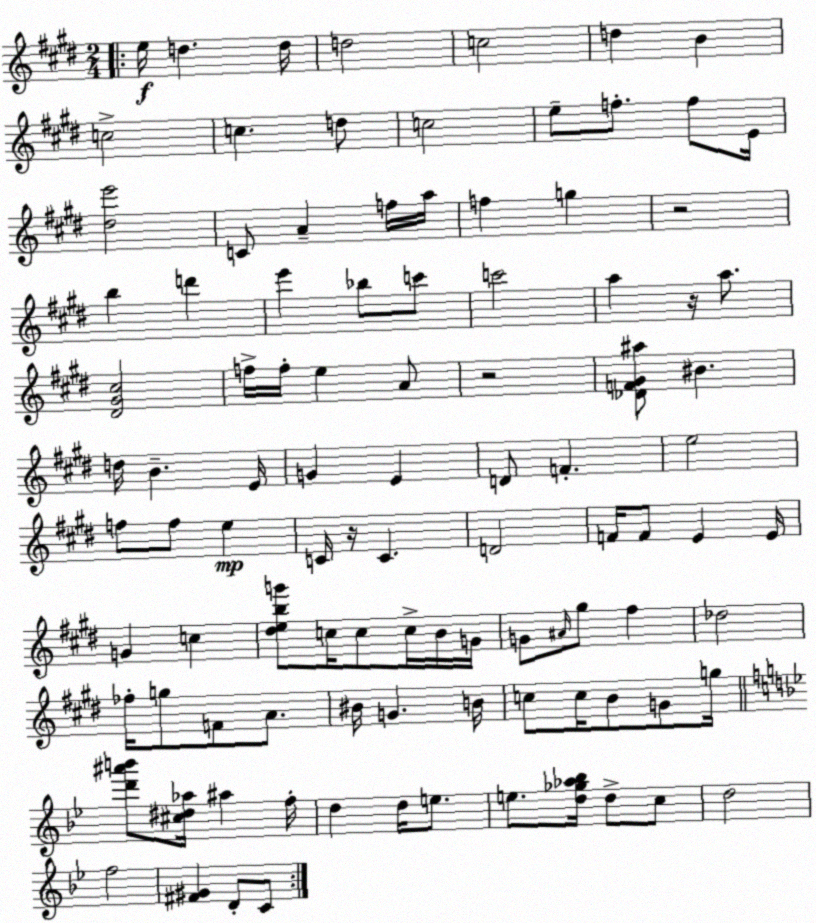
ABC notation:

X:1
T:
M:2/4
L:1/8
K:E
|: !f!e/2 =d3 =d/2 | =d4 | =c4 | =d2 B2 |
!accent!=c4 | =c3 =d | =c4 | !tenuto!e .=f3/2 =f E/2 |
[de']4 | =C !tenuto!A2 =f/2 a/2 | =f2 =g2 | z4 |
b2 =d'2 | e'2 _b =c' | =c'4 | a2 z/2 a3/2 |
[DGc]4 | !accent!=f/2 .=f/2 e2 A | z4 | [_D=FG^a] ^B3 |
=d/2 !tenuto!B3 E/2 | =G2 E2 | =D .=F3 | e4 |
=f =f !mp!e2 | =C/2 z/2 =C3 | =D4 | =F/2 =F E2 E/2 |
=G2 =c2 | [deb=g'] =c/2 =c !accent!=c/2 B/2 =G/2 | =G {^A/2} ^g f2 | _d4 |
._f/2 =g =F A3/2 | ^B/2 =G3 =B/2 | =c =c/2 B =G =g/2 ||
K:Gm
[d'^a'=b'] [^c^d_a]/2 ^a2 .f/2 | d2 d/2 =e3/2 | =e3/2 [d_g_ab]/2 !accent!d c | d4 |
f4 | [^F^G]2 .D C :|